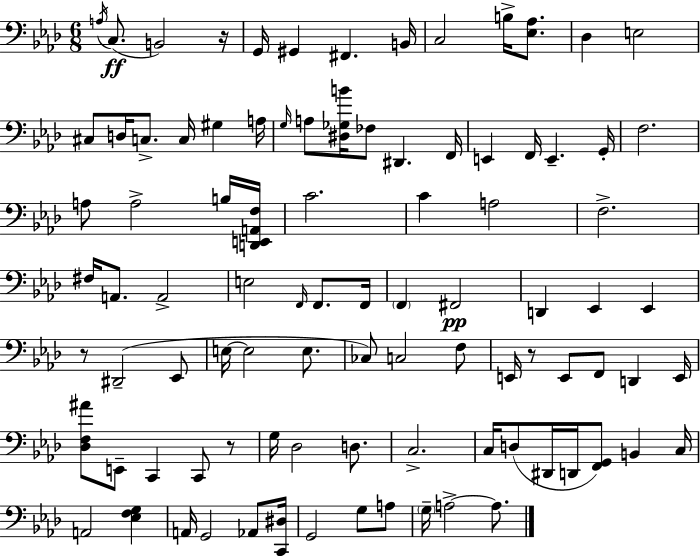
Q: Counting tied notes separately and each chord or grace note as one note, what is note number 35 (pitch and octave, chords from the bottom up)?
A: C4